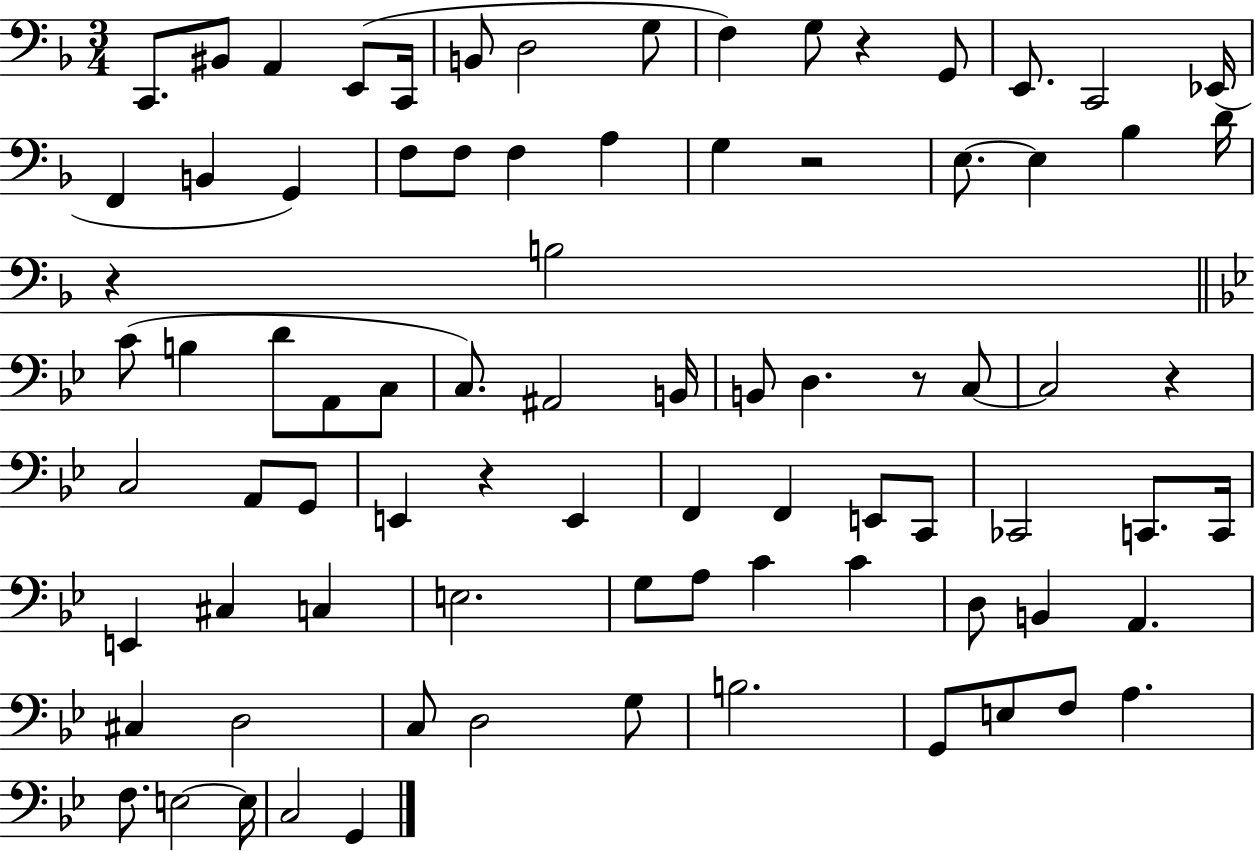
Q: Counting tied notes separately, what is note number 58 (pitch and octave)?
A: C4